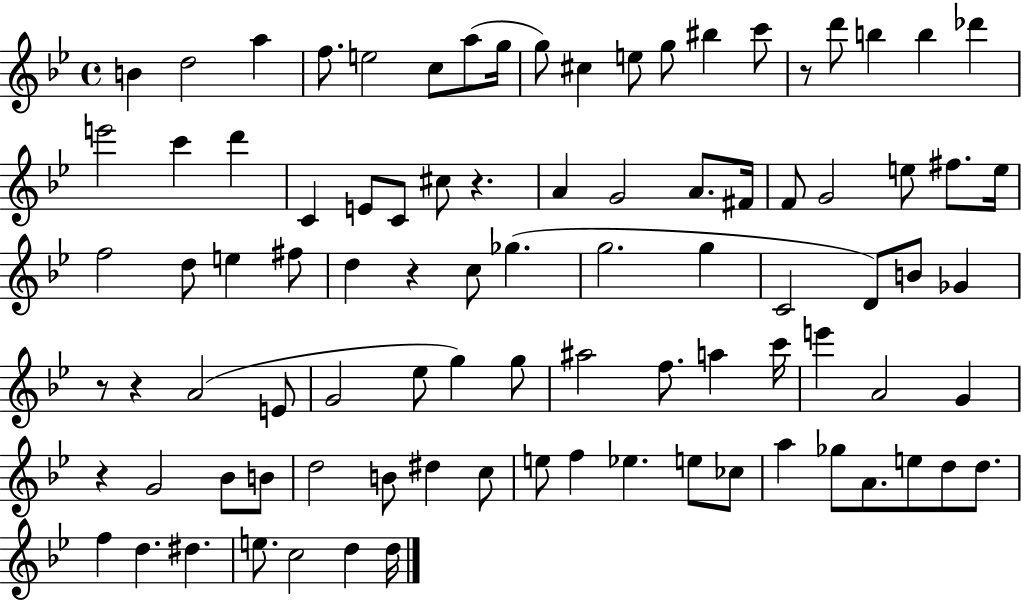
{
  \clef treble
  \time 4/4
  \defaultTimeSignature
  \key bes \major
  b'4 d''2 a''4 | f''8. e''2 c''8 a''8( g''16 | g''8) cis''4 e''8 g''8 bis''4 c'''8 | r8 d'''8 b''4 b''4 des'''4 | \break e'''2 c'''4 d'''4 | c'4 e'8 c'8 cis''8 r4. | a'4 g'2 a'8. fis'16 | f'8 g'2 e''8 fis''8. e''16 | \break f''2 d''8 e''4 fis''8 | d''4 r4 c''8 ges''4.( | g''2. g''4 | c'2 d'8) b'8 ges'4 | \break r8 r4 a'2( e'8 | g'2 ees''8 g''4) g''8 | ais''2 f''8. a''4 c'''16 | e'''4 a'2 g'4 | \break r4 g'2 bes'8 b'8 | d''2 b'8 dis''4 c''8 | e''8 f''4 ees''4. e''8 ces''8 | a''4 ges''8 a'8. e''8 d''8 d''8. | \break f''4 d''4. dis''4. | e''8. c''2 d''4 d''16 | \bar "|."
}